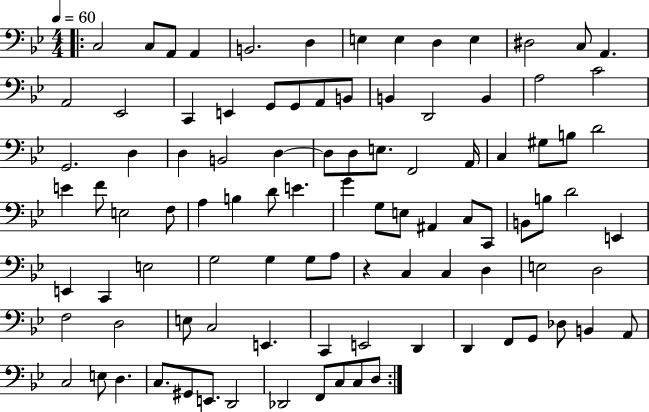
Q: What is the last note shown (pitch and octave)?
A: D3